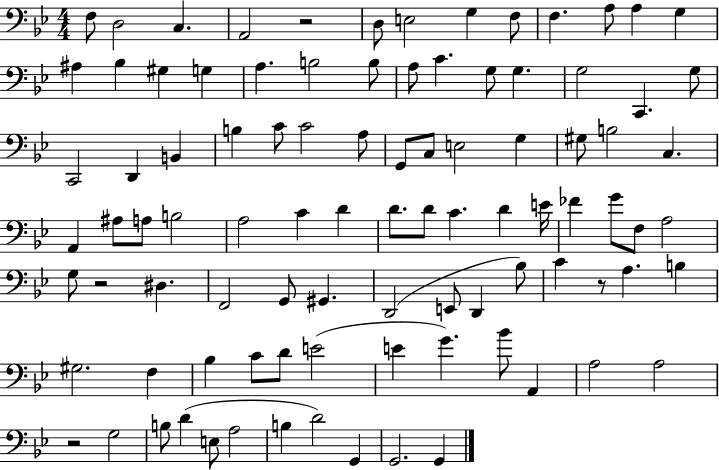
F3/e D3/h C3/q. A2/h R/h D3/e E3/h G3/q F3/e F3/q. A3/e A3/q G3/q A#3/q Bb3/q G#3/q G3/q A3/q. B3/h B3/e A3/e C4/q. G3/e G3/q. G3/h C2/q. G3/e C2/h D2/q B2/q B3/q C4/e C4/h A3/e G2/e C3/e E3/h G3/q G#3/e B3/h C3/q. A2/q A#3/e A3/e B3/h A3/h C4/q D4/q D4/e. D4/e C4/q. D4/q E4/s Fb4/q G4/e F3/e A3/h G3/e R/h D#3/q. F2/h G2/e G#2/q. D2/h E2/e D2/q Bb3/e C4/q R/e A3/q. B3/q G#3/h. F3/q Bb3/q C4/e D4/e E4/h E4/q G4/q. Bb4/e A2/q A3/h A3/h R/h G3/h B3/e D4/q E3/e A3/h B3/q D4/h G2/q G2/h. G2/q